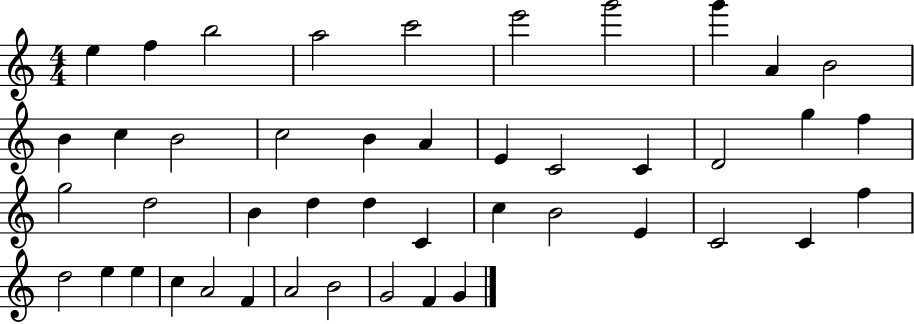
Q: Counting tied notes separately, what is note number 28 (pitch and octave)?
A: C4